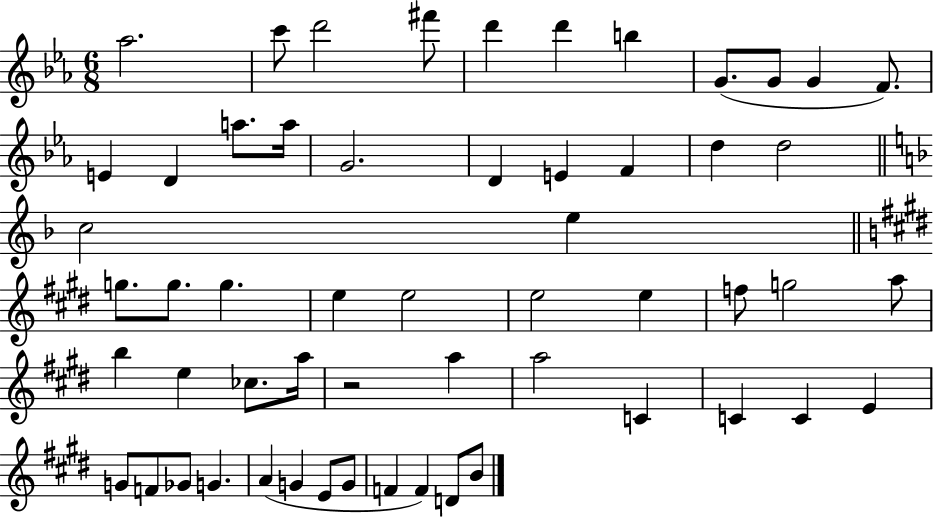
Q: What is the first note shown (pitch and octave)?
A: Ab5